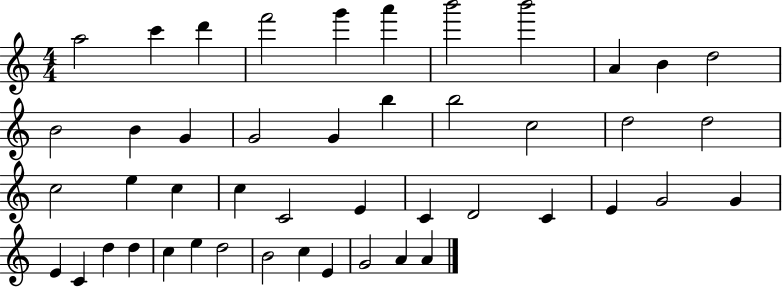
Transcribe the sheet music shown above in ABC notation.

X:1
T:
M:4/4
L:1/8
K:C
a4 c'2 d'2 | f'4 g'2 a'2 | b'4 b'4 | A2 B2 d4 |
B4 B2 G2 | G4 G2 b2 | b4 c4 | d4 d4 |
c4 e2 c2 | c2 C4 E2 | C2 D4 C2 | E2 G4 G2 |
E2 C2 d2 d2 | c2 e2 d4 | B4 c2 E2 | G4 A2 A2 |]